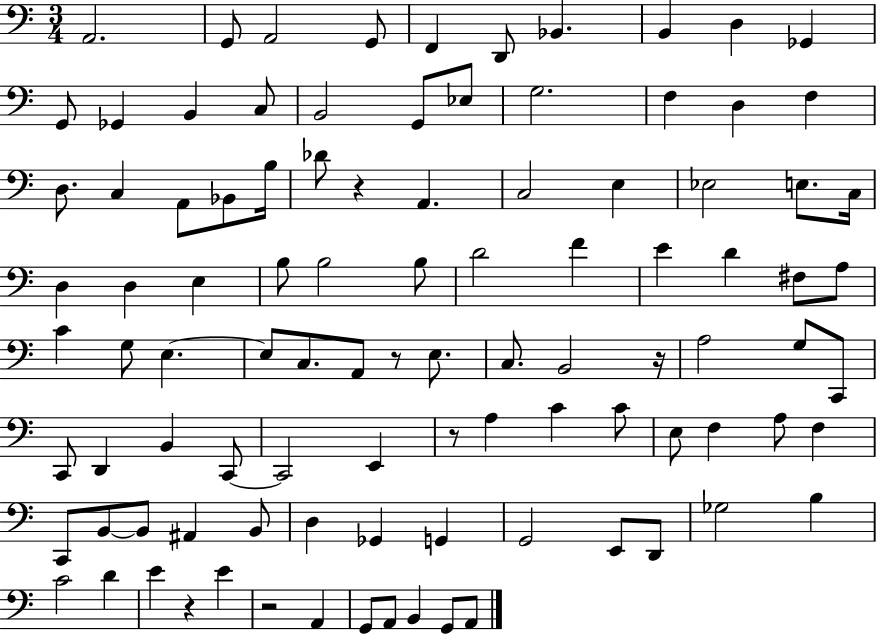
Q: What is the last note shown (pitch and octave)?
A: A2